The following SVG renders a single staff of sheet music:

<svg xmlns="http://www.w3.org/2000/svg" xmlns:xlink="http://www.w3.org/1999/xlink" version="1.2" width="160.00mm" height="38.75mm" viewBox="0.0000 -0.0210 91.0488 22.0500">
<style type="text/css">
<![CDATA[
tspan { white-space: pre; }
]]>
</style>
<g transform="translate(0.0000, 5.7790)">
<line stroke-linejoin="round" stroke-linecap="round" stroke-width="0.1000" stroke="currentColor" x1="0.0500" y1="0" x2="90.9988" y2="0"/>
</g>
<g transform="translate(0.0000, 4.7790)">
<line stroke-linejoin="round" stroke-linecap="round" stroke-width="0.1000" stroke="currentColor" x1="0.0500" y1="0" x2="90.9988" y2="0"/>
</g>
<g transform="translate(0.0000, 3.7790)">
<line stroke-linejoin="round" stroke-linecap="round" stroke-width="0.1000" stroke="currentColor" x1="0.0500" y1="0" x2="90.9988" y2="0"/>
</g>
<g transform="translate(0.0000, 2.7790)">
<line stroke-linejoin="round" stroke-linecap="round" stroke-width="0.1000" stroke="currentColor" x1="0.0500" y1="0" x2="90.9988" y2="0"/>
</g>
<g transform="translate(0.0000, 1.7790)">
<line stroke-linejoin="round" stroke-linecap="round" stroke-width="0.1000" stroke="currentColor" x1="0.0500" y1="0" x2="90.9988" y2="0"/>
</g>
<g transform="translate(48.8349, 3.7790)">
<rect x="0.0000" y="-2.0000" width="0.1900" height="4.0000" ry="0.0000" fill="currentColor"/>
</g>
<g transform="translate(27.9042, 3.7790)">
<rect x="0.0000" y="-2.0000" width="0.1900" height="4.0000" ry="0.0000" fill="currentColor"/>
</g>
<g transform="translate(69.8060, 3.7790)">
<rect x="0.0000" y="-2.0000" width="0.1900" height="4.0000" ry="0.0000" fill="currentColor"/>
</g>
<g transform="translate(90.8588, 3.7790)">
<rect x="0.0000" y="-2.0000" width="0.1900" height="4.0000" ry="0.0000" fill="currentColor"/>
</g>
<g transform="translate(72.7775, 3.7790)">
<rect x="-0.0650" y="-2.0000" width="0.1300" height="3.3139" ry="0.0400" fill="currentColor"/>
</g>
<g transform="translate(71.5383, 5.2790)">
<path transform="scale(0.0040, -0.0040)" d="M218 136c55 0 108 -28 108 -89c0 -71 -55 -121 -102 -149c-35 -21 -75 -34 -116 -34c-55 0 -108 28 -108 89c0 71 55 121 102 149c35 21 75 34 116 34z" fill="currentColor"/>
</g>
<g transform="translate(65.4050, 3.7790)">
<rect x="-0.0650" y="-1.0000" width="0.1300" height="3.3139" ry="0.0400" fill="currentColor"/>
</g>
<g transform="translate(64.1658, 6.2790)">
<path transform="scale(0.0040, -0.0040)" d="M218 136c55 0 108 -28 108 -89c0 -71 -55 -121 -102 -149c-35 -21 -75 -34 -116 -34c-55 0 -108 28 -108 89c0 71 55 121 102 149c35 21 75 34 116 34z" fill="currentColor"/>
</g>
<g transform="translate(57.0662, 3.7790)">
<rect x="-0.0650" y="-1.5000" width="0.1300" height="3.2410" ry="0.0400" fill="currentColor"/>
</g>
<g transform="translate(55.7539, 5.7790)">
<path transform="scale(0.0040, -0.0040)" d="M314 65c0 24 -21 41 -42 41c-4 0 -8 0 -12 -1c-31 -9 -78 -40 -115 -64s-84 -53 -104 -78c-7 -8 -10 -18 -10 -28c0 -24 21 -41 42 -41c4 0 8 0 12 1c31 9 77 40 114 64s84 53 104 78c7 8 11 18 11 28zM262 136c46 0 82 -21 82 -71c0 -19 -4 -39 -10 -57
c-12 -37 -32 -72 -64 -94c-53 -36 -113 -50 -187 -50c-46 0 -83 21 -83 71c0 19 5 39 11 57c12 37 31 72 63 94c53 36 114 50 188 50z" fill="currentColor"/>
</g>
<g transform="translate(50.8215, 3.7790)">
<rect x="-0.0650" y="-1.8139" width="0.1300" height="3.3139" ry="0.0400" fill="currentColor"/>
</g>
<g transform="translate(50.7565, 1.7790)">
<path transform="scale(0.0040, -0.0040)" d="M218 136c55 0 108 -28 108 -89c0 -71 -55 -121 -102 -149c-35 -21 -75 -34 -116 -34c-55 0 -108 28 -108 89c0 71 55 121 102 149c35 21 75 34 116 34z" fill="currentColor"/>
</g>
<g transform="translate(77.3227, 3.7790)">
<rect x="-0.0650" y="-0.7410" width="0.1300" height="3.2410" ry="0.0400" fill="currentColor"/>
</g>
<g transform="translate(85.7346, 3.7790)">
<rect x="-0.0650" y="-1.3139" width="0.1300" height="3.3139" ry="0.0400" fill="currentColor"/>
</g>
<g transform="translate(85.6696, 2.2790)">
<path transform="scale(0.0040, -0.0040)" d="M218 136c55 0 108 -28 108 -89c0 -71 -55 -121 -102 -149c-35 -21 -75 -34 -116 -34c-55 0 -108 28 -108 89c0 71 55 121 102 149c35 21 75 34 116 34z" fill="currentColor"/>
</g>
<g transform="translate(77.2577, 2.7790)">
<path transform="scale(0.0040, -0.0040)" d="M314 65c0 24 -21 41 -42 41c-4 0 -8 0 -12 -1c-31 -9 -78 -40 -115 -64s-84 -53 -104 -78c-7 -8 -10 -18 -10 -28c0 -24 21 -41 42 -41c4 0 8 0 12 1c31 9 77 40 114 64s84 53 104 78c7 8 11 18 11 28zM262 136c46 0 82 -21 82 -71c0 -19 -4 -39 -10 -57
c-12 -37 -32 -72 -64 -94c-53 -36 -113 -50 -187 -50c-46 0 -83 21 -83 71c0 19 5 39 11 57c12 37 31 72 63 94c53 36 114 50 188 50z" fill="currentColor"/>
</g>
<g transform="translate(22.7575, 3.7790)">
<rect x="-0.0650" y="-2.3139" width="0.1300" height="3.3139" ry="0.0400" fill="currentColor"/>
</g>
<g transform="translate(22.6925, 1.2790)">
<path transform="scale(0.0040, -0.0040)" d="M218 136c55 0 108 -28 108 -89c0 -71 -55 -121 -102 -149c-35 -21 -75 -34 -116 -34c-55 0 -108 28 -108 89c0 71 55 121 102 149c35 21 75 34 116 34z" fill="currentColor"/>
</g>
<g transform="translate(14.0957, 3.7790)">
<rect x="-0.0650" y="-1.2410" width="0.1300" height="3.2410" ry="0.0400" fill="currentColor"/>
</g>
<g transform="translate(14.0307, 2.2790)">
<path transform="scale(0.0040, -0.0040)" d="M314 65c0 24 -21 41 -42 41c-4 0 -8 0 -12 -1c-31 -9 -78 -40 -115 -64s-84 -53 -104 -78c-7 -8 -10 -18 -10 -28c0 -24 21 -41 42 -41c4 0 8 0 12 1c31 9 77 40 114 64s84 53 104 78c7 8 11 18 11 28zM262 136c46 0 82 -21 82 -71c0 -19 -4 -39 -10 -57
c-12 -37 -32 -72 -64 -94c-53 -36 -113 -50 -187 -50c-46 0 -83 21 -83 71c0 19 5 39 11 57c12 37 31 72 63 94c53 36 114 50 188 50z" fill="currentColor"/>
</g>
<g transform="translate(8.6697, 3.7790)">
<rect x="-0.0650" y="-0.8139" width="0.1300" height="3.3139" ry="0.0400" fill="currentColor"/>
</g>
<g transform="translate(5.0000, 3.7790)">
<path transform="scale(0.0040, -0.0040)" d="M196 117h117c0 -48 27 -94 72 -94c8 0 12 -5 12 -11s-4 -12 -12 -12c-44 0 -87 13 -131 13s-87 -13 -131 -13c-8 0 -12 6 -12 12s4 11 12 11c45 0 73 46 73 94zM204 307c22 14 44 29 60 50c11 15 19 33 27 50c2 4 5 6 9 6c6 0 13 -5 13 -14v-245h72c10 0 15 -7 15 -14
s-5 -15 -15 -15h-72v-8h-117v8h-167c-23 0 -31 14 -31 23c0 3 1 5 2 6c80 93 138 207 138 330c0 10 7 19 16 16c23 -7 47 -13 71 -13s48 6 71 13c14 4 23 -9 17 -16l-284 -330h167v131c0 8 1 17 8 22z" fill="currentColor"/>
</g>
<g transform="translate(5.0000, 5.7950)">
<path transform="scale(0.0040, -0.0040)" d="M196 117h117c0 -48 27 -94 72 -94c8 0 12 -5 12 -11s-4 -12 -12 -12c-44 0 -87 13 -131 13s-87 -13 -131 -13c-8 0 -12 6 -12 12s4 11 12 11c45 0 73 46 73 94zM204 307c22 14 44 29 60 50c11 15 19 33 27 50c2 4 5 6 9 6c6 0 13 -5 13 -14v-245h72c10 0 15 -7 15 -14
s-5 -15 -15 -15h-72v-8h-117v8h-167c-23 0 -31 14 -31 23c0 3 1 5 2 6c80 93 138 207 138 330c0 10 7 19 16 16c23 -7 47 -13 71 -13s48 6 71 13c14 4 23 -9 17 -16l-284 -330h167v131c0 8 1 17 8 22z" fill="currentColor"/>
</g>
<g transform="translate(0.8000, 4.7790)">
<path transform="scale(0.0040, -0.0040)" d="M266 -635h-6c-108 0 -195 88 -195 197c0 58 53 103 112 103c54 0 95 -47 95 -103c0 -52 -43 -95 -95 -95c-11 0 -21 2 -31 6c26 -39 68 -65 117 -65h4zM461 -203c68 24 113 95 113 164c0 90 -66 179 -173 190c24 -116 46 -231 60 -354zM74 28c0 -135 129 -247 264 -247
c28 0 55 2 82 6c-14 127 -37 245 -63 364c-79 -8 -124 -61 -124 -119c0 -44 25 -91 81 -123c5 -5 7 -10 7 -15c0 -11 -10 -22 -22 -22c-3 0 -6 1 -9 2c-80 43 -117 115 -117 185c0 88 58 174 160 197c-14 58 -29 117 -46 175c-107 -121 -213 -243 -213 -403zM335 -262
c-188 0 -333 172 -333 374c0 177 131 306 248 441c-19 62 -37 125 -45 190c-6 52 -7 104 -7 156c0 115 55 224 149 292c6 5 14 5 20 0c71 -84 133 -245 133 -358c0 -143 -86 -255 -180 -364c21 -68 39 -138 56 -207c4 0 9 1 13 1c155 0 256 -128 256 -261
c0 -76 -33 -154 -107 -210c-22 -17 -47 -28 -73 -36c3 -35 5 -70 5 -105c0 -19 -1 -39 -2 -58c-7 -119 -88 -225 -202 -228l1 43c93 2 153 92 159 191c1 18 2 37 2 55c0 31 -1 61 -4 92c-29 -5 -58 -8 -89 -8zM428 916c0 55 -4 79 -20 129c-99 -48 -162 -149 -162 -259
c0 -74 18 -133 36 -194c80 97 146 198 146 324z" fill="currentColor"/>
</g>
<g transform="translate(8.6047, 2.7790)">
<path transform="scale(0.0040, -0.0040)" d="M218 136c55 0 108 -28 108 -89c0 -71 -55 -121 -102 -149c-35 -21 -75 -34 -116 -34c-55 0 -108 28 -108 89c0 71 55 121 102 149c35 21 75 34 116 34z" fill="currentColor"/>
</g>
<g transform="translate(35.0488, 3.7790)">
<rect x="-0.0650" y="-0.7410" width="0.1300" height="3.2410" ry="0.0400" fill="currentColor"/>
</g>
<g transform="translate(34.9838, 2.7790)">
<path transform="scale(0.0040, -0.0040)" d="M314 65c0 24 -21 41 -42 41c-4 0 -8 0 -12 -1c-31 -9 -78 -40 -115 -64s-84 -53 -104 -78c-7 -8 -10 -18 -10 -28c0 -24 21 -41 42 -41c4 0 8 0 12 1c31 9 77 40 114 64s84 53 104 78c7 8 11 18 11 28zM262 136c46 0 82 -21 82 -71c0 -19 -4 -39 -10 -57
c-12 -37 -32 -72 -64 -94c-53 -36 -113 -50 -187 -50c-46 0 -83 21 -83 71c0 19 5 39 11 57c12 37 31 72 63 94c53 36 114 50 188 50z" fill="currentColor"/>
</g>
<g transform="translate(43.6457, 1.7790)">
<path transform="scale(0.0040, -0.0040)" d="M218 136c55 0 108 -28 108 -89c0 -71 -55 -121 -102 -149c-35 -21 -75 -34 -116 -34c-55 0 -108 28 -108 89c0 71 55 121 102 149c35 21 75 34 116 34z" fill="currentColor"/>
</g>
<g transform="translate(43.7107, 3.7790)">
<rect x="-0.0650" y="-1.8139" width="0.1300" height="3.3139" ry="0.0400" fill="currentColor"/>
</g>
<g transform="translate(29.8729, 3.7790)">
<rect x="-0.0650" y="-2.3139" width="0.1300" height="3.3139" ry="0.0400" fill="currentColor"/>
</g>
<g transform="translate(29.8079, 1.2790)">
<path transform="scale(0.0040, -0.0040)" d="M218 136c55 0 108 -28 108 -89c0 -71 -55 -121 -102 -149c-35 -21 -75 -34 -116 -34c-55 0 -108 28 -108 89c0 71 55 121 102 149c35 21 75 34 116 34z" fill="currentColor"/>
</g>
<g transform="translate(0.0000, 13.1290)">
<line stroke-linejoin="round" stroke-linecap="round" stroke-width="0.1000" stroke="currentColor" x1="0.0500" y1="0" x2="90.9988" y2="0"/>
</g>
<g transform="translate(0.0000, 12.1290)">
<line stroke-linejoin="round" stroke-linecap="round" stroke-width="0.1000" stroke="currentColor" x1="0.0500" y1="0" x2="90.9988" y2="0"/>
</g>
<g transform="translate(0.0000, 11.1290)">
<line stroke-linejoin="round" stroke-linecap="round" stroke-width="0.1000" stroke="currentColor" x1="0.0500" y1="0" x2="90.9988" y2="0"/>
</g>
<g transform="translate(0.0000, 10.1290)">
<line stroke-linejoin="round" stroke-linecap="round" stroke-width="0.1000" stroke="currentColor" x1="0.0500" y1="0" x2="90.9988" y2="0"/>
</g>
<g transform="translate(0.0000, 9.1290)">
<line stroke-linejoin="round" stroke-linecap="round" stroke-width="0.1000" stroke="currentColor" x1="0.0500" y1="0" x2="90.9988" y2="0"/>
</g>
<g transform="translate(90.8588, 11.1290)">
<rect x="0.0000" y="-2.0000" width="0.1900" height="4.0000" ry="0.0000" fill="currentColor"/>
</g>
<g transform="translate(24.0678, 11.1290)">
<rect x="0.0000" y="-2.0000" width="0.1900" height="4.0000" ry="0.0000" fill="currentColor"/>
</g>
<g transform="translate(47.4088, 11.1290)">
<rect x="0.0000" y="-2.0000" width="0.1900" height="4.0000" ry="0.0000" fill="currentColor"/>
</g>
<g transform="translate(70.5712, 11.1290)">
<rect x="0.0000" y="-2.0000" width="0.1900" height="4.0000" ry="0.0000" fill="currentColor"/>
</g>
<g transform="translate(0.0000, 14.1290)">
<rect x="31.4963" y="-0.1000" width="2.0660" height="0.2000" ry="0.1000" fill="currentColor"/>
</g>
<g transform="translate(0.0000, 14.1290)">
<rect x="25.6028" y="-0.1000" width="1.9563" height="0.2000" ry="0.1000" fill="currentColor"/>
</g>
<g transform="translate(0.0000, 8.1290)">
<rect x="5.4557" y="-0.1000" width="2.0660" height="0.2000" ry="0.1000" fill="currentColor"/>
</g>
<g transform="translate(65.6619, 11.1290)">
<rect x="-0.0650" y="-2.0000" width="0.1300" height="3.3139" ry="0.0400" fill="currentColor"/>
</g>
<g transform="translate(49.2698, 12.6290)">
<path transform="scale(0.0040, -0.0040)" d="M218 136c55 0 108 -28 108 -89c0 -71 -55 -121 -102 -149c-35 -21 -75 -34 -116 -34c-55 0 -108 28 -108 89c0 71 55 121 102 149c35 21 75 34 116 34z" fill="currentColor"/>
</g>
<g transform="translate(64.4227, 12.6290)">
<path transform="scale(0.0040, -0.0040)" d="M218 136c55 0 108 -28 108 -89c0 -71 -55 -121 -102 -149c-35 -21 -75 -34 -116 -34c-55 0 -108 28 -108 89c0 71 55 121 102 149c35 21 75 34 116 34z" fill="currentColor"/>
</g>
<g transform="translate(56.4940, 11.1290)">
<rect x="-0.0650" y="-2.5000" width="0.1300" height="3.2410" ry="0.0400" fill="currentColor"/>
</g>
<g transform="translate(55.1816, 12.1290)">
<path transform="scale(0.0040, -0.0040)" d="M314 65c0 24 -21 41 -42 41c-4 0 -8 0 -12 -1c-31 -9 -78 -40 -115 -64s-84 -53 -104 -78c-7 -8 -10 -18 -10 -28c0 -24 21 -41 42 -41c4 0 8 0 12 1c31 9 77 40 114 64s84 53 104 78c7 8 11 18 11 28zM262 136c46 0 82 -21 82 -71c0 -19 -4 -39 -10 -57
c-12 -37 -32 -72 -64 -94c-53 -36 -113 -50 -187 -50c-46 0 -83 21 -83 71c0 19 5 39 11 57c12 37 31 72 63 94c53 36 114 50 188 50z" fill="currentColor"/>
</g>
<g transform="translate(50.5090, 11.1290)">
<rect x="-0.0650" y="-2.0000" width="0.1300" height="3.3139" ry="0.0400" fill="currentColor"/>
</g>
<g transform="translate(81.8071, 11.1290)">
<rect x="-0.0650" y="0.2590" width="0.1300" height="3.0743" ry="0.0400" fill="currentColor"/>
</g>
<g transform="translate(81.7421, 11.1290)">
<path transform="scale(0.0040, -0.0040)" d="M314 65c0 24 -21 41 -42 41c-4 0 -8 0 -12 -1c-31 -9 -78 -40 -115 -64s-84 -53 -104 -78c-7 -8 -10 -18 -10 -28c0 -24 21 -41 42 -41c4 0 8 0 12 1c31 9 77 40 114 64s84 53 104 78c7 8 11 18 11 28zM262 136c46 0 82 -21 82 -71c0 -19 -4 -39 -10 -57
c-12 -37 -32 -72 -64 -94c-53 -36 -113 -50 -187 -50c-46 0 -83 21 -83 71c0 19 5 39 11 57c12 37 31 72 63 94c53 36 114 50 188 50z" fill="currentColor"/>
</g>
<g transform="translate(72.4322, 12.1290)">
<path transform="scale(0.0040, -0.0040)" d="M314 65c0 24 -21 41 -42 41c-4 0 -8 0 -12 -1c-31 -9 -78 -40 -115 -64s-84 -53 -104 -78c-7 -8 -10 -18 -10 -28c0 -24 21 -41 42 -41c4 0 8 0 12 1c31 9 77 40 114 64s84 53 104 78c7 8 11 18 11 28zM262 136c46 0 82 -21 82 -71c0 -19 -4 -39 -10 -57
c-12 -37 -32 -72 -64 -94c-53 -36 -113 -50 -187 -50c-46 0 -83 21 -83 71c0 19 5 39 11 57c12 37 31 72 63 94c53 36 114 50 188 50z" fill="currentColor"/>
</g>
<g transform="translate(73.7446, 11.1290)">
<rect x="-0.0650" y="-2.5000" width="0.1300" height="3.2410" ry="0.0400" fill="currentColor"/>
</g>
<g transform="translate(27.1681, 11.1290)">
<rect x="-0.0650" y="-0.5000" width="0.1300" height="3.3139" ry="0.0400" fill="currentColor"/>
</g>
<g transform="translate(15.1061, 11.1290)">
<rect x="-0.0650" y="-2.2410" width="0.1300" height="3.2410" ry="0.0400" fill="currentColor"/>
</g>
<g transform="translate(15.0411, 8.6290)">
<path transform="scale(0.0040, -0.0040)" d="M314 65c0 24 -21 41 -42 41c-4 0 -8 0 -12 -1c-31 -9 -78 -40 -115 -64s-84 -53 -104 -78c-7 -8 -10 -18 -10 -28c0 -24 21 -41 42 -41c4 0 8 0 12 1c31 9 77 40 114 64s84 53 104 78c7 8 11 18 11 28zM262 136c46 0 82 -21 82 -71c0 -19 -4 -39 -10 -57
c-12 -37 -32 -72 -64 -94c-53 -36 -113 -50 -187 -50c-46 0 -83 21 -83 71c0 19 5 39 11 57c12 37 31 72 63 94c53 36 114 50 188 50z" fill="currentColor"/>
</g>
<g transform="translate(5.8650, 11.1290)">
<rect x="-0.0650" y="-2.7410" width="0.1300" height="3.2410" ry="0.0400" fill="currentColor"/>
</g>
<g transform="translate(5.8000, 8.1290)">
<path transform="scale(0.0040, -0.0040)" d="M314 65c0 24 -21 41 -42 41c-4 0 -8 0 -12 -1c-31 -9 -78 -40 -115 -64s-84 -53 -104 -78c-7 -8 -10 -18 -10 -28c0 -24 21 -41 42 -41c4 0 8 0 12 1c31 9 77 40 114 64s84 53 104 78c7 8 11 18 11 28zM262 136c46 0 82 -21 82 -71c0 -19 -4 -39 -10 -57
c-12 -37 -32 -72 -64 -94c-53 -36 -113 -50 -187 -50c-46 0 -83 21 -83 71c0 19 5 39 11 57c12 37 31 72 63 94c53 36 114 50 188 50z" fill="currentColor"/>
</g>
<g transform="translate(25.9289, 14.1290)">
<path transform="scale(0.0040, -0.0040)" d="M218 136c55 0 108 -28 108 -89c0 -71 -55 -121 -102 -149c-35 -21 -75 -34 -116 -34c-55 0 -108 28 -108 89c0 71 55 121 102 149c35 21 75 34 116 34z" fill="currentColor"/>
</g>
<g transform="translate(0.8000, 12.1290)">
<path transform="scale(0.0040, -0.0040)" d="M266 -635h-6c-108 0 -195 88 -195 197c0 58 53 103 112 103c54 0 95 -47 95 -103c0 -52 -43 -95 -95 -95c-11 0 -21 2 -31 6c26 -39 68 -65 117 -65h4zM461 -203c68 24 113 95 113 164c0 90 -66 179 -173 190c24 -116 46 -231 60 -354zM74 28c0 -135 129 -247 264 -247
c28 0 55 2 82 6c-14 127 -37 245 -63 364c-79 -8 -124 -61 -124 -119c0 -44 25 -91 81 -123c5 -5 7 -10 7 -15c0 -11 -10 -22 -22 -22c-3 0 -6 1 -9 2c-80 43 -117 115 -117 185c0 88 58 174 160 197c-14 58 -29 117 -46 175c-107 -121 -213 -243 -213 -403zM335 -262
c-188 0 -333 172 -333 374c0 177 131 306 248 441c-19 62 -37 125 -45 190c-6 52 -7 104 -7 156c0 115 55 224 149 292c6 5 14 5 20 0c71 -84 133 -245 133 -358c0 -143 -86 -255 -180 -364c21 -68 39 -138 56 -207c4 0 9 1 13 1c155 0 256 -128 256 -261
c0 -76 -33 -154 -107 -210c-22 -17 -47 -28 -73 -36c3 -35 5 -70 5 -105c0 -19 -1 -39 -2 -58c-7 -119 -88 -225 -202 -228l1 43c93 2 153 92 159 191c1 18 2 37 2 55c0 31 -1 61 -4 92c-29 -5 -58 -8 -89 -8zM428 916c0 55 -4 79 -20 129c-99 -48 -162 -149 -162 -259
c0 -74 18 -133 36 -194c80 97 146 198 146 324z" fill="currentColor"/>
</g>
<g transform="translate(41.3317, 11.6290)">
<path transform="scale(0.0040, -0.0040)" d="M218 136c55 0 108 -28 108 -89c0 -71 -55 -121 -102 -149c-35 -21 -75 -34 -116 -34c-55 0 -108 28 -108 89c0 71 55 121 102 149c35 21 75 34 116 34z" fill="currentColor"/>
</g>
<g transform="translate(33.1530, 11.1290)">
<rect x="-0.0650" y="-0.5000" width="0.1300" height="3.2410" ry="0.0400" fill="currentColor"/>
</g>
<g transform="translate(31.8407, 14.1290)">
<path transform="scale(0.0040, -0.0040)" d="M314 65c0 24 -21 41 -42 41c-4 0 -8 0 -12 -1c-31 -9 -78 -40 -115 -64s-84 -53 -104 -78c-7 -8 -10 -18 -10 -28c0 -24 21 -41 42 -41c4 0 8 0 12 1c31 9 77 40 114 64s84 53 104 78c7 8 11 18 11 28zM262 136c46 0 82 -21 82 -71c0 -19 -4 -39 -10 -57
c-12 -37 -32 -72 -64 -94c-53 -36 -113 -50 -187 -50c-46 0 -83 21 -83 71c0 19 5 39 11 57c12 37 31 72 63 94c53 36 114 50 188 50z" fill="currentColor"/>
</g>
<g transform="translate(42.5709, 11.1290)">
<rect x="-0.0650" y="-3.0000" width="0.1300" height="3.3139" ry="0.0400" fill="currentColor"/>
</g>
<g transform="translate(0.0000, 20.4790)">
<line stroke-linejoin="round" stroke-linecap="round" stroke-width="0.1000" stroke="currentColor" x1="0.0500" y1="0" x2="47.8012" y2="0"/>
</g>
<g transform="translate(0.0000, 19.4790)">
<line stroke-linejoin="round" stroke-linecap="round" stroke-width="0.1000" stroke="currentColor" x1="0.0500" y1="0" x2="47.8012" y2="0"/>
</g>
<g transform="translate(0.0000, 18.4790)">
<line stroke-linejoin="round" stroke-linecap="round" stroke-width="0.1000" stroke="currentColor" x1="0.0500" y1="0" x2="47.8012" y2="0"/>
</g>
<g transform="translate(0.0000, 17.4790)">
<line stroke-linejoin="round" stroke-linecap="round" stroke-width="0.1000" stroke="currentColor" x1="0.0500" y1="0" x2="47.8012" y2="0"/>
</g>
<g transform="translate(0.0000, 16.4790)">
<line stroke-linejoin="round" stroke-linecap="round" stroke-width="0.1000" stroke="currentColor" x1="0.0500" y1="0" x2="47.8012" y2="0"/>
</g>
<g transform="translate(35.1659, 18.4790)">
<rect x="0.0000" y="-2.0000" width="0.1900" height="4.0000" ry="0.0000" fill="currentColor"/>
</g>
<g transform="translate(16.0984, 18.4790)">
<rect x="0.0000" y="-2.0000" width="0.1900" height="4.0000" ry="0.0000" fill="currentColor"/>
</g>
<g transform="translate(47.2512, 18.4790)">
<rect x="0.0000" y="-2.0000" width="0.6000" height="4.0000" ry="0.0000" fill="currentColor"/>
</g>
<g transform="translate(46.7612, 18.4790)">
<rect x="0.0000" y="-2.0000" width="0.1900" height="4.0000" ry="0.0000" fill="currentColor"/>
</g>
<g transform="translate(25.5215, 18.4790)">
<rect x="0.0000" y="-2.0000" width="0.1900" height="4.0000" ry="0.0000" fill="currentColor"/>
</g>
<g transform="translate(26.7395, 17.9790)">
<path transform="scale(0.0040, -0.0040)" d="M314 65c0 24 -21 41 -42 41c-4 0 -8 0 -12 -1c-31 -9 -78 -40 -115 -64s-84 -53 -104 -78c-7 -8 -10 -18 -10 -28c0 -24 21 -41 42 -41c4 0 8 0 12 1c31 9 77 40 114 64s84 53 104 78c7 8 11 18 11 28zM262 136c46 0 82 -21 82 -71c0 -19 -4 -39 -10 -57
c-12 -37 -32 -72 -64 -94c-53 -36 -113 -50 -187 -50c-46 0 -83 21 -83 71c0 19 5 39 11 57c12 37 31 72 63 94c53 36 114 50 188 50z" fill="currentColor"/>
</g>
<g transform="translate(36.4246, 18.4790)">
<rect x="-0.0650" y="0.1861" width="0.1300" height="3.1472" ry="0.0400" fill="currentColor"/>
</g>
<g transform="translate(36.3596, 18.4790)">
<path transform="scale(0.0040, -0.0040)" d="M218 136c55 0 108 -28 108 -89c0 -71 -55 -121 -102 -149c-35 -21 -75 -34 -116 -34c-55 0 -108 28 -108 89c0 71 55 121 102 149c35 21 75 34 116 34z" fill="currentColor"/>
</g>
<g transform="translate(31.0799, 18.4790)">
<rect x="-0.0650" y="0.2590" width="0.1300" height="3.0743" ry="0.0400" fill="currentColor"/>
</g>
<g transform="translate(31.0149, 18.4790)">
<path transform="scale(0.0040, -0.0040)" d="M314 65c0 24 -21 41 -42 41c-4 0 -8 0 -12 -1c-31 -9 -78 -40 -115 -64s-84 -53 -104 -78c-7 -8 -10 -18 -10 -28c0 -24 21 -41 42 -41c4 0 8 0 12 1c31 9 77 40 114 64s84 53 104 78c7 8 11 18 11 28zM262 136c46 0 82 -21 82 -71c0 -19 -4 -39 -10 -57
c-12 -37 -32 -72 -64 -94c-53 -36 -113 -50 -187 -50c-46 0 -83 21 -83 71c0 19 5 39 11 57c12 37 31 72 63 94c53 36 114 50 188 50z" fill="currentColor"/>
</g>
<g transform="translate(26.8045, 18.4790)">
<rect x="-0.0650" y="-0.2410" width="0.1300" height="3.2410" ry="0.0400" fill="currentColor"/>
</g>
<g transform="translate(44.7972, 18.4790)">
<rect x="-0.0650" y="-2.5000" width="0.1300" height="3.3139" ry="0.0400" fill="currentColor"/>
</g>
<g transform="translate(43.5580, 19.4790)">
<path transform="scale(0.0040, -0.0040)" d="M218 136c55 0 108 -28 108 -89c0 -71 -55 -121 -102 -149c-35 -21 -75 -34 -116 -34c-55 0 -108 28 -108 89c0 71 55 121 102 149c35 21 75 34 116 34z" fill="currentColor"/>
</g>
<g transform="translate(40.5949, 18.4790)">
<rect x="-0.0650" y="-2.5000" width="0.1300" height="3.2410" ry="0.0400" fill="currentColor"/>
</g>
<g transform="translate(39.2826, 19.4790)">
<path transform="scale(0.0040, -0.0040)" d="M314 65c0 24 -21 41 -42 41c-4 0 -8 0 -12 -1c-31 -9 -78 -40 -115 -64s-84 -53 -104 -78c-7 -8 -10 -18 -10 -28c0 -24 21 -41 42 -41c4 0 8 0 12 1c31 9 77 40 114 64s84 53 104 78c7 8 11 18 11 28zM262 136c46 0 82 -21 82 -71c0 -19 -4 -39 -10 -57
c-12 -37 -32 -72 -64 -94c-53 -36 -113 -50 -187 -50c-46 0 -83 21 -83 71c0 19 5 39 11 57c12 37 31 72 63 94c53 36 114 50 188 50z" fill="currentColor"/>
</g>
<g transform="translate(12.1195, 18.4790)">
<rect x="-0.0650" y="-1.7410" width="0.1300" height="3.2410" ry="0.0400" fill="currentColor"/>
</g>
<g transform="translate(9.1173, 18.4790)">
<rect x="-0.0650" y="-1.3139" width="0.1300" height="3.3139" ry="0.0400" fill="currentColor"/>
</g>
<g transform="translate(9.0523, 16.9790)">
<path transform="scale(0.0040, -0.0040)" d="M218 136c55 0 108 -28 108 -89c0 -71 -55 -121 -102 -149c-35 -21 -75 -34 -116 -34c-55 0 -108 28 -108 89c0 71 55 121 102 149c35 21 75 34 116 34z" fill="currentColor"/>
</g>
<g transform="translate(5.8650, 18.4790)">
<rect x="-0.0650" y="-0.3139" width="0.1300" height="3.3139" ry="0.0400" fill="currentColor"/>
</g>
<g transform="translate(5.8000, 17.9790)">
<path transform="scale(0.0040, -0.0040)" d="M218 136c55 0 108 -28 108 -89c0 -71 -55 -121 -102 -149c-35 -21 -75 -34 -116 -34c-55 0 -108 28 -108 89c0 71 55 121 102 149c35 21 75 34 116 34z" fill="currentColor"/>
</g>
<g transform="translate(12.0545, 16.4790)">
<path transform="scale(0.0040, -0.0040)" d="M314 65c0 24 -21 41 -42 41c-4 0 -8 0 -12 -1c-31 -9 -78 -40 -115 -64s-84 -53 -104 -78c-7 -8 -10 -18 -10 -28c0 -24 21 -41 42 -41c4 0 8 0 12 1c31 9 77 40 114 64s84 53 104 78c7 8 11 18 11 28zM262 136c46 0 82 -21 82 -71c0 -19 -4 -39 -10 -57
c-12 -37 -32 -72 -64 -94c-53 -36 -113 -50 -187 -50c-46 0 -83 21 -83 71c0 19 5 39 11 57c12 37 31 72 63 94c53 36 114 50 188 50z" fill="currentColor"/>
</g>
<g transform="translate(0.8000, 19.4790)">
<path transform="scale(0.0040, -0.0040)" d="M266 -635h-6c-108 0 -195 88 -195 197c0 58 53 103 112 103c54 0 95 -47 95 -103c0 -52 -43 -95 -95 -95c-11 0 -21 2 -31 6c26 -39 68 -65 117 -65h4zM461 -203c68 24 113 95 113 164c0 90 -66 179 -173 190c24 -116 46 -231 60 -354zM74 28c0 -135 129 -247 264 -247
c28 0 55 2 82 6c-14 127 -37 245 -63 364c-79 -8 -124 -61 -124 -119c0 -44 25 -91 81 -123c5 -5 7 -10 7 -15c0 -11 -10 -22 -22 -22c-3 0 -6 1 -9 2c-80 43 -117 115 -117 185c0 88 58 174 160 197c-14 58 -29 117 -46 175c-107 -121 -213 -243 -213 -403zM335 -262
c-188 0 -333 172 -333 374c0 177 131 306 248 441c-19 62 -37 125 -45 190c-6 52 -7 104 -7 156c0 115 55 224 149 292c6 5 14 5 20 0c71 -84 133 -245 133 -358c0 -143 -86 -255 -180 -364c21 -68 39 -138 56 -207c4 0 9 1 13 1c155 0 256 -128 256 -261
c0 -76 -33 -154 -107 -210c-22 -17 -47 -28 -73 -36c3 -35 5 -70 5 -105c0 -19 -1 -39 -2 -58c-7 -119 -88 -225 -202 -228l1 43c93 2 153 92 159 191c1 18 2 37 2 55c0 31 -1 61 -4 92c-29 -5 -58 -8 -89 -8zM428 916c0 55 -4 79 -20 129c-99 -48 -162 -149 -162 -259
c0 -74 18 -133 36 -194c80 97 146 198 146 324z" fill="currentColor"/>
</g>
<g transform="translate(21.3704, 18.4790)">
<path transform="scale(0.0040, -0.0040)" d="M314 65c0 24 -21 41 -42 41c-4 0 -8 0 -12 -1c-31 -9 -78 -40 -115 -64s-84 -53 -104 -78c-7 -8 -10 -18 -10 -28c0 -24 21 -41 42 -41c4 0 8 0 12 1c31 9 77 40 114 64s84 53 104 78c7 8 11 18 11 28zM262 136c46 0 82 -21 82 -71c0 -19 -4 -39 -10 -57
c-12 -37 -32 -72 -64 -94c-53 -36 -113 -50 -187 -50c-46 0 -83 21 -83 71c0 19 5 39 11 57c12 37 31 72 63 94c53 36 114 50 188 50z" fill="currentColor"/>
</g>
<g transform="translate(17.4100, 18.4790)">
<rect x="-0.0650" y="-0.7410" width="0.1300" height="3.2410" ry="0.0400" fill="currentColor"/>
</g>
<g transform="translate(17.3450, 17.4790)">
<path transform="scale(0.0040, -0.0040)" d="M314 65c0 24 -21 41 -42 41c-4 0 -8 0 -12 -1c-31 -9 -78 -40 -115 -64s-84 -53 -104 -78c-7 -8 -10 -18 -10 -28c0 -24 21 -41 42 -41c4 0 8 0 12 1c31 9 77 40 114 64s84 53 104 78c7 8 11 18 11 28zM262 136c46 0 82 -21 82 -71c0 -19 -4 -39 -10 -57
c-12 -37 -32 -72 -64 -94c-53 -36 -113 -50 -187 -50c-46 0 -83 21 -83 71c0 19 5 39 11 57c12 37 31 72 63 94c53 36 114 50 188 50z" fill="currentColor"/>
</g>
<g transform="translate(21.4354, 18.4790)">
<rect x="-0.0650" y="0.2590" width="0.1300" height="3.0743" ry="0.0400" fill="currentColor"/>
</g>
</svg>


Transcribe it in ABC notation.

X:1
T:
M:4/4
L:1/8
K:C
d2 e4 g2 | g2 d4 f2 | f2 E4 D2 | F2 d4 e2 |
a4 g4 | C2 C4 A2 | F2 G4 F2 | G4 B4 |
c2 e2 f4 | d4 B4 | c4 B4 | B2 G4 G2 |]